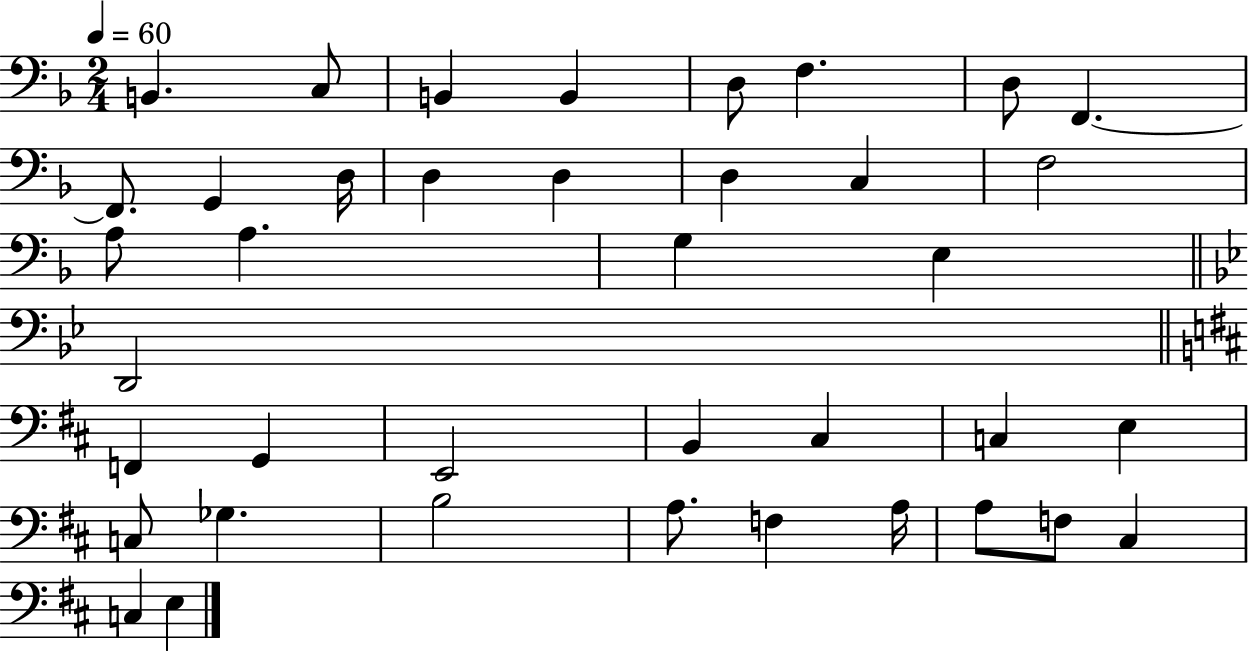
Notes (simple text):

B2/q. C3/e B2/q B2/q D3/e F3/q. D3/e F2/q. F2/e. G2/q D3/s D3/q D3/q D3/q C3/q F3/h A3/e A3/q. G3/q E3/q D2/h F2/q G2/q E2/h B2/q C#3/q C3/q E3/q C3/e Gb3/q. B3/h A3/e. F3/q A3/s A3/e F3/e C#3/q C3/q E3/q